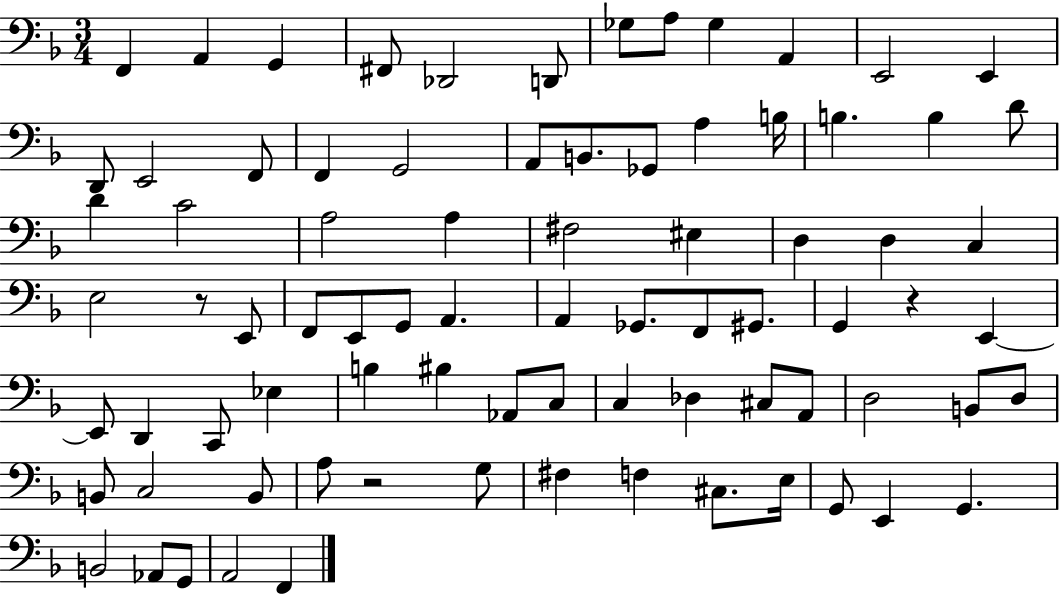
{
  \clef bass
  \numericTimeSignature
  \time 3/4
  \key f \major
  f,4 a,4 g,4 | fis,8 des,2 d,8 | ges8 a8 ges4 a,4 | e,2 e,4 | \break d,8 e,2 f,8 | f,4 g,2 | a,8 b,8. ges,8 a4 b16 | b4. b4 d'8 | \break d'4 c'2 | a2 a4 | fis2 eis4 | d4 d4 c4 | \break e2 r8 e,8 | f,8 e,8 g,8 a,4. | a,4 ges,8. f,8 gis,8. | g,4 r4 e,4~ | \break e,8 d,4 c,8 ees4 | b4 bis4 aes,8 c8 | c4 des4 cis8 a,8 | d2 b,8 d8 | \break b,8 c2 b,8 | a8 r2 g8 | fis4 f4 cis8. e16 | g,8 e,4 g,4. | \break b,2 aes,8 g,8 | a,2 f,4 | \bar "|."
}